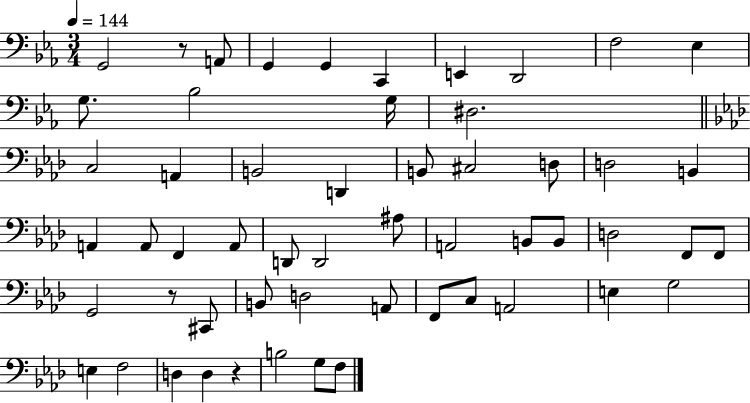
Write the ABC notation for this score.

X:1
T:
M:3/4
L:1/8
Q:1/4=144
K:Eb clef=bass
G,,4 z =A,, | G,,2 G,,2 C,,2 | =E,,2 D,,4 | F,4 E,2 |
G,3/2 B,4 G,/2 | ^D,6 ||
K:Ab clef=bass
C,4 =A,,2 | =B,,4 =D,,2 | =B,, ^C,4 =D, | =D,4 =B,,2 |
=A,,2 =A,, F,,2 =A,, | =D,, =D,,4 ^A, | =A,,4 =B,, =B,, | =D,4 F,, F,, |
G,,4 z ^C,, | =B,, =D,4 =A,, | F,, C, =A,,4 | =E,2 G,4 |
=E,2 F,4 | =D,2 =D,2 z2 | =B,4 G, F, |]